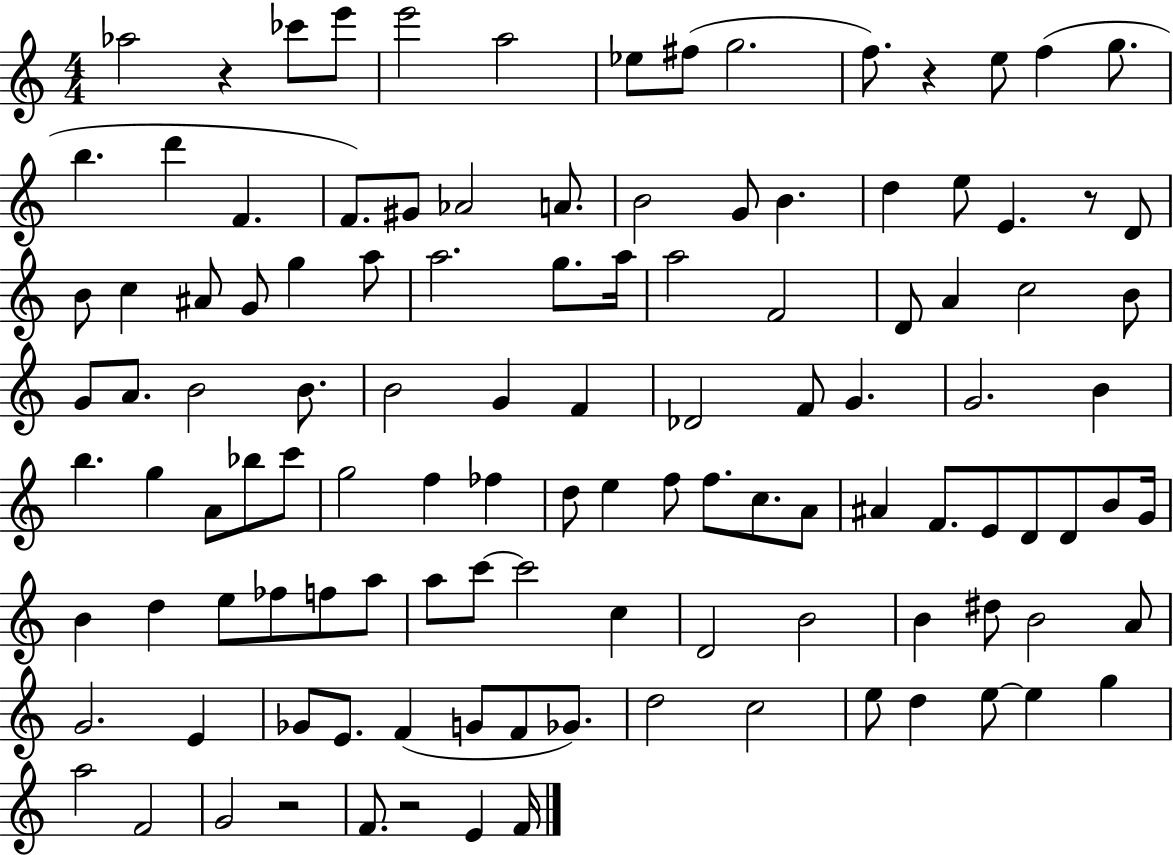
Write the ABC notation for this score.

X:1
T:
M:4/4
L:1/8
K:C
_a4 z2 _c' e' | e'4 a4 | _e (^f g6 | f3/2) z2 e (f2 g3/2 |
b3 d'2 F3 | F3/2) ^G _A4 =A3/2 | B4 G B3 | d2 e E3 z D |
B c2 ^A G g2 =a | a6 g3/2 a/2 | a4 F4 | D A2 c4 B |
G A3/2 B4 B3/2 | B4 G2 F2 | _D4 F G3 | G6 B2 |
b3 g2 A _b c' | g4 f2 _f2 | d e2 f f3/2 c3/2 A | ^A2 F3/2 E D D B G/2 |
B2 d2 e _f =f a | a c'- c'4 c2 | D4 B4 | B2 ^d B4 A |
G6 E2 | _G E3/2 (F2 =G F _G3/2) | d4 c4 | e d2 e- e2 g2 |
a4 F4 | G4 z4 | F3/2 z4 E2 F/2 |]